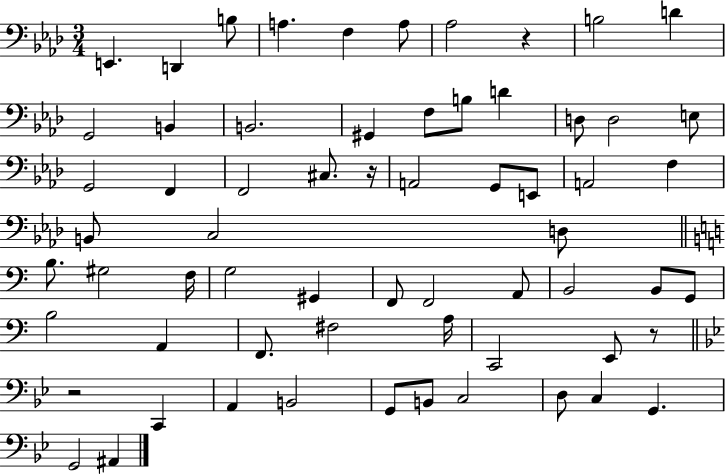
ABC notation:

X:1
T:
M:3/4
L:1/8
K:Ab clef=bass
=E,,3 =D,,2 =B, | =A,3 F,2 =A, | A,4 z2 | =B,4 =D2 |
G,,4 =B,,2 | =B,,6 | ^G,,2 F, =B, =D2 | =D, =D,4 =E, |
G,,4 F,,2 | F,,4 ^C,3/2 z/2 | =A,,4 G,, =E,, | =A,,4 F,2 |
=B,, C,4 =D, ||
K:C clef=bass
B,3/2 ^G,4 F,/2 | G,4 ^G,,2 | F,, F,,4 A,, | B,,4 B,, G,, |
B,4 A,,2 | F,,3/2 ^F,4 A,/2 | C,,4 E,, z ||
K:Gm clef=bass
z4 C,,2 | A,,2 =B,,4 | G,, =B,, C,4 | D, C,2 G,,3 |
G,,4 ^A,,2 |]